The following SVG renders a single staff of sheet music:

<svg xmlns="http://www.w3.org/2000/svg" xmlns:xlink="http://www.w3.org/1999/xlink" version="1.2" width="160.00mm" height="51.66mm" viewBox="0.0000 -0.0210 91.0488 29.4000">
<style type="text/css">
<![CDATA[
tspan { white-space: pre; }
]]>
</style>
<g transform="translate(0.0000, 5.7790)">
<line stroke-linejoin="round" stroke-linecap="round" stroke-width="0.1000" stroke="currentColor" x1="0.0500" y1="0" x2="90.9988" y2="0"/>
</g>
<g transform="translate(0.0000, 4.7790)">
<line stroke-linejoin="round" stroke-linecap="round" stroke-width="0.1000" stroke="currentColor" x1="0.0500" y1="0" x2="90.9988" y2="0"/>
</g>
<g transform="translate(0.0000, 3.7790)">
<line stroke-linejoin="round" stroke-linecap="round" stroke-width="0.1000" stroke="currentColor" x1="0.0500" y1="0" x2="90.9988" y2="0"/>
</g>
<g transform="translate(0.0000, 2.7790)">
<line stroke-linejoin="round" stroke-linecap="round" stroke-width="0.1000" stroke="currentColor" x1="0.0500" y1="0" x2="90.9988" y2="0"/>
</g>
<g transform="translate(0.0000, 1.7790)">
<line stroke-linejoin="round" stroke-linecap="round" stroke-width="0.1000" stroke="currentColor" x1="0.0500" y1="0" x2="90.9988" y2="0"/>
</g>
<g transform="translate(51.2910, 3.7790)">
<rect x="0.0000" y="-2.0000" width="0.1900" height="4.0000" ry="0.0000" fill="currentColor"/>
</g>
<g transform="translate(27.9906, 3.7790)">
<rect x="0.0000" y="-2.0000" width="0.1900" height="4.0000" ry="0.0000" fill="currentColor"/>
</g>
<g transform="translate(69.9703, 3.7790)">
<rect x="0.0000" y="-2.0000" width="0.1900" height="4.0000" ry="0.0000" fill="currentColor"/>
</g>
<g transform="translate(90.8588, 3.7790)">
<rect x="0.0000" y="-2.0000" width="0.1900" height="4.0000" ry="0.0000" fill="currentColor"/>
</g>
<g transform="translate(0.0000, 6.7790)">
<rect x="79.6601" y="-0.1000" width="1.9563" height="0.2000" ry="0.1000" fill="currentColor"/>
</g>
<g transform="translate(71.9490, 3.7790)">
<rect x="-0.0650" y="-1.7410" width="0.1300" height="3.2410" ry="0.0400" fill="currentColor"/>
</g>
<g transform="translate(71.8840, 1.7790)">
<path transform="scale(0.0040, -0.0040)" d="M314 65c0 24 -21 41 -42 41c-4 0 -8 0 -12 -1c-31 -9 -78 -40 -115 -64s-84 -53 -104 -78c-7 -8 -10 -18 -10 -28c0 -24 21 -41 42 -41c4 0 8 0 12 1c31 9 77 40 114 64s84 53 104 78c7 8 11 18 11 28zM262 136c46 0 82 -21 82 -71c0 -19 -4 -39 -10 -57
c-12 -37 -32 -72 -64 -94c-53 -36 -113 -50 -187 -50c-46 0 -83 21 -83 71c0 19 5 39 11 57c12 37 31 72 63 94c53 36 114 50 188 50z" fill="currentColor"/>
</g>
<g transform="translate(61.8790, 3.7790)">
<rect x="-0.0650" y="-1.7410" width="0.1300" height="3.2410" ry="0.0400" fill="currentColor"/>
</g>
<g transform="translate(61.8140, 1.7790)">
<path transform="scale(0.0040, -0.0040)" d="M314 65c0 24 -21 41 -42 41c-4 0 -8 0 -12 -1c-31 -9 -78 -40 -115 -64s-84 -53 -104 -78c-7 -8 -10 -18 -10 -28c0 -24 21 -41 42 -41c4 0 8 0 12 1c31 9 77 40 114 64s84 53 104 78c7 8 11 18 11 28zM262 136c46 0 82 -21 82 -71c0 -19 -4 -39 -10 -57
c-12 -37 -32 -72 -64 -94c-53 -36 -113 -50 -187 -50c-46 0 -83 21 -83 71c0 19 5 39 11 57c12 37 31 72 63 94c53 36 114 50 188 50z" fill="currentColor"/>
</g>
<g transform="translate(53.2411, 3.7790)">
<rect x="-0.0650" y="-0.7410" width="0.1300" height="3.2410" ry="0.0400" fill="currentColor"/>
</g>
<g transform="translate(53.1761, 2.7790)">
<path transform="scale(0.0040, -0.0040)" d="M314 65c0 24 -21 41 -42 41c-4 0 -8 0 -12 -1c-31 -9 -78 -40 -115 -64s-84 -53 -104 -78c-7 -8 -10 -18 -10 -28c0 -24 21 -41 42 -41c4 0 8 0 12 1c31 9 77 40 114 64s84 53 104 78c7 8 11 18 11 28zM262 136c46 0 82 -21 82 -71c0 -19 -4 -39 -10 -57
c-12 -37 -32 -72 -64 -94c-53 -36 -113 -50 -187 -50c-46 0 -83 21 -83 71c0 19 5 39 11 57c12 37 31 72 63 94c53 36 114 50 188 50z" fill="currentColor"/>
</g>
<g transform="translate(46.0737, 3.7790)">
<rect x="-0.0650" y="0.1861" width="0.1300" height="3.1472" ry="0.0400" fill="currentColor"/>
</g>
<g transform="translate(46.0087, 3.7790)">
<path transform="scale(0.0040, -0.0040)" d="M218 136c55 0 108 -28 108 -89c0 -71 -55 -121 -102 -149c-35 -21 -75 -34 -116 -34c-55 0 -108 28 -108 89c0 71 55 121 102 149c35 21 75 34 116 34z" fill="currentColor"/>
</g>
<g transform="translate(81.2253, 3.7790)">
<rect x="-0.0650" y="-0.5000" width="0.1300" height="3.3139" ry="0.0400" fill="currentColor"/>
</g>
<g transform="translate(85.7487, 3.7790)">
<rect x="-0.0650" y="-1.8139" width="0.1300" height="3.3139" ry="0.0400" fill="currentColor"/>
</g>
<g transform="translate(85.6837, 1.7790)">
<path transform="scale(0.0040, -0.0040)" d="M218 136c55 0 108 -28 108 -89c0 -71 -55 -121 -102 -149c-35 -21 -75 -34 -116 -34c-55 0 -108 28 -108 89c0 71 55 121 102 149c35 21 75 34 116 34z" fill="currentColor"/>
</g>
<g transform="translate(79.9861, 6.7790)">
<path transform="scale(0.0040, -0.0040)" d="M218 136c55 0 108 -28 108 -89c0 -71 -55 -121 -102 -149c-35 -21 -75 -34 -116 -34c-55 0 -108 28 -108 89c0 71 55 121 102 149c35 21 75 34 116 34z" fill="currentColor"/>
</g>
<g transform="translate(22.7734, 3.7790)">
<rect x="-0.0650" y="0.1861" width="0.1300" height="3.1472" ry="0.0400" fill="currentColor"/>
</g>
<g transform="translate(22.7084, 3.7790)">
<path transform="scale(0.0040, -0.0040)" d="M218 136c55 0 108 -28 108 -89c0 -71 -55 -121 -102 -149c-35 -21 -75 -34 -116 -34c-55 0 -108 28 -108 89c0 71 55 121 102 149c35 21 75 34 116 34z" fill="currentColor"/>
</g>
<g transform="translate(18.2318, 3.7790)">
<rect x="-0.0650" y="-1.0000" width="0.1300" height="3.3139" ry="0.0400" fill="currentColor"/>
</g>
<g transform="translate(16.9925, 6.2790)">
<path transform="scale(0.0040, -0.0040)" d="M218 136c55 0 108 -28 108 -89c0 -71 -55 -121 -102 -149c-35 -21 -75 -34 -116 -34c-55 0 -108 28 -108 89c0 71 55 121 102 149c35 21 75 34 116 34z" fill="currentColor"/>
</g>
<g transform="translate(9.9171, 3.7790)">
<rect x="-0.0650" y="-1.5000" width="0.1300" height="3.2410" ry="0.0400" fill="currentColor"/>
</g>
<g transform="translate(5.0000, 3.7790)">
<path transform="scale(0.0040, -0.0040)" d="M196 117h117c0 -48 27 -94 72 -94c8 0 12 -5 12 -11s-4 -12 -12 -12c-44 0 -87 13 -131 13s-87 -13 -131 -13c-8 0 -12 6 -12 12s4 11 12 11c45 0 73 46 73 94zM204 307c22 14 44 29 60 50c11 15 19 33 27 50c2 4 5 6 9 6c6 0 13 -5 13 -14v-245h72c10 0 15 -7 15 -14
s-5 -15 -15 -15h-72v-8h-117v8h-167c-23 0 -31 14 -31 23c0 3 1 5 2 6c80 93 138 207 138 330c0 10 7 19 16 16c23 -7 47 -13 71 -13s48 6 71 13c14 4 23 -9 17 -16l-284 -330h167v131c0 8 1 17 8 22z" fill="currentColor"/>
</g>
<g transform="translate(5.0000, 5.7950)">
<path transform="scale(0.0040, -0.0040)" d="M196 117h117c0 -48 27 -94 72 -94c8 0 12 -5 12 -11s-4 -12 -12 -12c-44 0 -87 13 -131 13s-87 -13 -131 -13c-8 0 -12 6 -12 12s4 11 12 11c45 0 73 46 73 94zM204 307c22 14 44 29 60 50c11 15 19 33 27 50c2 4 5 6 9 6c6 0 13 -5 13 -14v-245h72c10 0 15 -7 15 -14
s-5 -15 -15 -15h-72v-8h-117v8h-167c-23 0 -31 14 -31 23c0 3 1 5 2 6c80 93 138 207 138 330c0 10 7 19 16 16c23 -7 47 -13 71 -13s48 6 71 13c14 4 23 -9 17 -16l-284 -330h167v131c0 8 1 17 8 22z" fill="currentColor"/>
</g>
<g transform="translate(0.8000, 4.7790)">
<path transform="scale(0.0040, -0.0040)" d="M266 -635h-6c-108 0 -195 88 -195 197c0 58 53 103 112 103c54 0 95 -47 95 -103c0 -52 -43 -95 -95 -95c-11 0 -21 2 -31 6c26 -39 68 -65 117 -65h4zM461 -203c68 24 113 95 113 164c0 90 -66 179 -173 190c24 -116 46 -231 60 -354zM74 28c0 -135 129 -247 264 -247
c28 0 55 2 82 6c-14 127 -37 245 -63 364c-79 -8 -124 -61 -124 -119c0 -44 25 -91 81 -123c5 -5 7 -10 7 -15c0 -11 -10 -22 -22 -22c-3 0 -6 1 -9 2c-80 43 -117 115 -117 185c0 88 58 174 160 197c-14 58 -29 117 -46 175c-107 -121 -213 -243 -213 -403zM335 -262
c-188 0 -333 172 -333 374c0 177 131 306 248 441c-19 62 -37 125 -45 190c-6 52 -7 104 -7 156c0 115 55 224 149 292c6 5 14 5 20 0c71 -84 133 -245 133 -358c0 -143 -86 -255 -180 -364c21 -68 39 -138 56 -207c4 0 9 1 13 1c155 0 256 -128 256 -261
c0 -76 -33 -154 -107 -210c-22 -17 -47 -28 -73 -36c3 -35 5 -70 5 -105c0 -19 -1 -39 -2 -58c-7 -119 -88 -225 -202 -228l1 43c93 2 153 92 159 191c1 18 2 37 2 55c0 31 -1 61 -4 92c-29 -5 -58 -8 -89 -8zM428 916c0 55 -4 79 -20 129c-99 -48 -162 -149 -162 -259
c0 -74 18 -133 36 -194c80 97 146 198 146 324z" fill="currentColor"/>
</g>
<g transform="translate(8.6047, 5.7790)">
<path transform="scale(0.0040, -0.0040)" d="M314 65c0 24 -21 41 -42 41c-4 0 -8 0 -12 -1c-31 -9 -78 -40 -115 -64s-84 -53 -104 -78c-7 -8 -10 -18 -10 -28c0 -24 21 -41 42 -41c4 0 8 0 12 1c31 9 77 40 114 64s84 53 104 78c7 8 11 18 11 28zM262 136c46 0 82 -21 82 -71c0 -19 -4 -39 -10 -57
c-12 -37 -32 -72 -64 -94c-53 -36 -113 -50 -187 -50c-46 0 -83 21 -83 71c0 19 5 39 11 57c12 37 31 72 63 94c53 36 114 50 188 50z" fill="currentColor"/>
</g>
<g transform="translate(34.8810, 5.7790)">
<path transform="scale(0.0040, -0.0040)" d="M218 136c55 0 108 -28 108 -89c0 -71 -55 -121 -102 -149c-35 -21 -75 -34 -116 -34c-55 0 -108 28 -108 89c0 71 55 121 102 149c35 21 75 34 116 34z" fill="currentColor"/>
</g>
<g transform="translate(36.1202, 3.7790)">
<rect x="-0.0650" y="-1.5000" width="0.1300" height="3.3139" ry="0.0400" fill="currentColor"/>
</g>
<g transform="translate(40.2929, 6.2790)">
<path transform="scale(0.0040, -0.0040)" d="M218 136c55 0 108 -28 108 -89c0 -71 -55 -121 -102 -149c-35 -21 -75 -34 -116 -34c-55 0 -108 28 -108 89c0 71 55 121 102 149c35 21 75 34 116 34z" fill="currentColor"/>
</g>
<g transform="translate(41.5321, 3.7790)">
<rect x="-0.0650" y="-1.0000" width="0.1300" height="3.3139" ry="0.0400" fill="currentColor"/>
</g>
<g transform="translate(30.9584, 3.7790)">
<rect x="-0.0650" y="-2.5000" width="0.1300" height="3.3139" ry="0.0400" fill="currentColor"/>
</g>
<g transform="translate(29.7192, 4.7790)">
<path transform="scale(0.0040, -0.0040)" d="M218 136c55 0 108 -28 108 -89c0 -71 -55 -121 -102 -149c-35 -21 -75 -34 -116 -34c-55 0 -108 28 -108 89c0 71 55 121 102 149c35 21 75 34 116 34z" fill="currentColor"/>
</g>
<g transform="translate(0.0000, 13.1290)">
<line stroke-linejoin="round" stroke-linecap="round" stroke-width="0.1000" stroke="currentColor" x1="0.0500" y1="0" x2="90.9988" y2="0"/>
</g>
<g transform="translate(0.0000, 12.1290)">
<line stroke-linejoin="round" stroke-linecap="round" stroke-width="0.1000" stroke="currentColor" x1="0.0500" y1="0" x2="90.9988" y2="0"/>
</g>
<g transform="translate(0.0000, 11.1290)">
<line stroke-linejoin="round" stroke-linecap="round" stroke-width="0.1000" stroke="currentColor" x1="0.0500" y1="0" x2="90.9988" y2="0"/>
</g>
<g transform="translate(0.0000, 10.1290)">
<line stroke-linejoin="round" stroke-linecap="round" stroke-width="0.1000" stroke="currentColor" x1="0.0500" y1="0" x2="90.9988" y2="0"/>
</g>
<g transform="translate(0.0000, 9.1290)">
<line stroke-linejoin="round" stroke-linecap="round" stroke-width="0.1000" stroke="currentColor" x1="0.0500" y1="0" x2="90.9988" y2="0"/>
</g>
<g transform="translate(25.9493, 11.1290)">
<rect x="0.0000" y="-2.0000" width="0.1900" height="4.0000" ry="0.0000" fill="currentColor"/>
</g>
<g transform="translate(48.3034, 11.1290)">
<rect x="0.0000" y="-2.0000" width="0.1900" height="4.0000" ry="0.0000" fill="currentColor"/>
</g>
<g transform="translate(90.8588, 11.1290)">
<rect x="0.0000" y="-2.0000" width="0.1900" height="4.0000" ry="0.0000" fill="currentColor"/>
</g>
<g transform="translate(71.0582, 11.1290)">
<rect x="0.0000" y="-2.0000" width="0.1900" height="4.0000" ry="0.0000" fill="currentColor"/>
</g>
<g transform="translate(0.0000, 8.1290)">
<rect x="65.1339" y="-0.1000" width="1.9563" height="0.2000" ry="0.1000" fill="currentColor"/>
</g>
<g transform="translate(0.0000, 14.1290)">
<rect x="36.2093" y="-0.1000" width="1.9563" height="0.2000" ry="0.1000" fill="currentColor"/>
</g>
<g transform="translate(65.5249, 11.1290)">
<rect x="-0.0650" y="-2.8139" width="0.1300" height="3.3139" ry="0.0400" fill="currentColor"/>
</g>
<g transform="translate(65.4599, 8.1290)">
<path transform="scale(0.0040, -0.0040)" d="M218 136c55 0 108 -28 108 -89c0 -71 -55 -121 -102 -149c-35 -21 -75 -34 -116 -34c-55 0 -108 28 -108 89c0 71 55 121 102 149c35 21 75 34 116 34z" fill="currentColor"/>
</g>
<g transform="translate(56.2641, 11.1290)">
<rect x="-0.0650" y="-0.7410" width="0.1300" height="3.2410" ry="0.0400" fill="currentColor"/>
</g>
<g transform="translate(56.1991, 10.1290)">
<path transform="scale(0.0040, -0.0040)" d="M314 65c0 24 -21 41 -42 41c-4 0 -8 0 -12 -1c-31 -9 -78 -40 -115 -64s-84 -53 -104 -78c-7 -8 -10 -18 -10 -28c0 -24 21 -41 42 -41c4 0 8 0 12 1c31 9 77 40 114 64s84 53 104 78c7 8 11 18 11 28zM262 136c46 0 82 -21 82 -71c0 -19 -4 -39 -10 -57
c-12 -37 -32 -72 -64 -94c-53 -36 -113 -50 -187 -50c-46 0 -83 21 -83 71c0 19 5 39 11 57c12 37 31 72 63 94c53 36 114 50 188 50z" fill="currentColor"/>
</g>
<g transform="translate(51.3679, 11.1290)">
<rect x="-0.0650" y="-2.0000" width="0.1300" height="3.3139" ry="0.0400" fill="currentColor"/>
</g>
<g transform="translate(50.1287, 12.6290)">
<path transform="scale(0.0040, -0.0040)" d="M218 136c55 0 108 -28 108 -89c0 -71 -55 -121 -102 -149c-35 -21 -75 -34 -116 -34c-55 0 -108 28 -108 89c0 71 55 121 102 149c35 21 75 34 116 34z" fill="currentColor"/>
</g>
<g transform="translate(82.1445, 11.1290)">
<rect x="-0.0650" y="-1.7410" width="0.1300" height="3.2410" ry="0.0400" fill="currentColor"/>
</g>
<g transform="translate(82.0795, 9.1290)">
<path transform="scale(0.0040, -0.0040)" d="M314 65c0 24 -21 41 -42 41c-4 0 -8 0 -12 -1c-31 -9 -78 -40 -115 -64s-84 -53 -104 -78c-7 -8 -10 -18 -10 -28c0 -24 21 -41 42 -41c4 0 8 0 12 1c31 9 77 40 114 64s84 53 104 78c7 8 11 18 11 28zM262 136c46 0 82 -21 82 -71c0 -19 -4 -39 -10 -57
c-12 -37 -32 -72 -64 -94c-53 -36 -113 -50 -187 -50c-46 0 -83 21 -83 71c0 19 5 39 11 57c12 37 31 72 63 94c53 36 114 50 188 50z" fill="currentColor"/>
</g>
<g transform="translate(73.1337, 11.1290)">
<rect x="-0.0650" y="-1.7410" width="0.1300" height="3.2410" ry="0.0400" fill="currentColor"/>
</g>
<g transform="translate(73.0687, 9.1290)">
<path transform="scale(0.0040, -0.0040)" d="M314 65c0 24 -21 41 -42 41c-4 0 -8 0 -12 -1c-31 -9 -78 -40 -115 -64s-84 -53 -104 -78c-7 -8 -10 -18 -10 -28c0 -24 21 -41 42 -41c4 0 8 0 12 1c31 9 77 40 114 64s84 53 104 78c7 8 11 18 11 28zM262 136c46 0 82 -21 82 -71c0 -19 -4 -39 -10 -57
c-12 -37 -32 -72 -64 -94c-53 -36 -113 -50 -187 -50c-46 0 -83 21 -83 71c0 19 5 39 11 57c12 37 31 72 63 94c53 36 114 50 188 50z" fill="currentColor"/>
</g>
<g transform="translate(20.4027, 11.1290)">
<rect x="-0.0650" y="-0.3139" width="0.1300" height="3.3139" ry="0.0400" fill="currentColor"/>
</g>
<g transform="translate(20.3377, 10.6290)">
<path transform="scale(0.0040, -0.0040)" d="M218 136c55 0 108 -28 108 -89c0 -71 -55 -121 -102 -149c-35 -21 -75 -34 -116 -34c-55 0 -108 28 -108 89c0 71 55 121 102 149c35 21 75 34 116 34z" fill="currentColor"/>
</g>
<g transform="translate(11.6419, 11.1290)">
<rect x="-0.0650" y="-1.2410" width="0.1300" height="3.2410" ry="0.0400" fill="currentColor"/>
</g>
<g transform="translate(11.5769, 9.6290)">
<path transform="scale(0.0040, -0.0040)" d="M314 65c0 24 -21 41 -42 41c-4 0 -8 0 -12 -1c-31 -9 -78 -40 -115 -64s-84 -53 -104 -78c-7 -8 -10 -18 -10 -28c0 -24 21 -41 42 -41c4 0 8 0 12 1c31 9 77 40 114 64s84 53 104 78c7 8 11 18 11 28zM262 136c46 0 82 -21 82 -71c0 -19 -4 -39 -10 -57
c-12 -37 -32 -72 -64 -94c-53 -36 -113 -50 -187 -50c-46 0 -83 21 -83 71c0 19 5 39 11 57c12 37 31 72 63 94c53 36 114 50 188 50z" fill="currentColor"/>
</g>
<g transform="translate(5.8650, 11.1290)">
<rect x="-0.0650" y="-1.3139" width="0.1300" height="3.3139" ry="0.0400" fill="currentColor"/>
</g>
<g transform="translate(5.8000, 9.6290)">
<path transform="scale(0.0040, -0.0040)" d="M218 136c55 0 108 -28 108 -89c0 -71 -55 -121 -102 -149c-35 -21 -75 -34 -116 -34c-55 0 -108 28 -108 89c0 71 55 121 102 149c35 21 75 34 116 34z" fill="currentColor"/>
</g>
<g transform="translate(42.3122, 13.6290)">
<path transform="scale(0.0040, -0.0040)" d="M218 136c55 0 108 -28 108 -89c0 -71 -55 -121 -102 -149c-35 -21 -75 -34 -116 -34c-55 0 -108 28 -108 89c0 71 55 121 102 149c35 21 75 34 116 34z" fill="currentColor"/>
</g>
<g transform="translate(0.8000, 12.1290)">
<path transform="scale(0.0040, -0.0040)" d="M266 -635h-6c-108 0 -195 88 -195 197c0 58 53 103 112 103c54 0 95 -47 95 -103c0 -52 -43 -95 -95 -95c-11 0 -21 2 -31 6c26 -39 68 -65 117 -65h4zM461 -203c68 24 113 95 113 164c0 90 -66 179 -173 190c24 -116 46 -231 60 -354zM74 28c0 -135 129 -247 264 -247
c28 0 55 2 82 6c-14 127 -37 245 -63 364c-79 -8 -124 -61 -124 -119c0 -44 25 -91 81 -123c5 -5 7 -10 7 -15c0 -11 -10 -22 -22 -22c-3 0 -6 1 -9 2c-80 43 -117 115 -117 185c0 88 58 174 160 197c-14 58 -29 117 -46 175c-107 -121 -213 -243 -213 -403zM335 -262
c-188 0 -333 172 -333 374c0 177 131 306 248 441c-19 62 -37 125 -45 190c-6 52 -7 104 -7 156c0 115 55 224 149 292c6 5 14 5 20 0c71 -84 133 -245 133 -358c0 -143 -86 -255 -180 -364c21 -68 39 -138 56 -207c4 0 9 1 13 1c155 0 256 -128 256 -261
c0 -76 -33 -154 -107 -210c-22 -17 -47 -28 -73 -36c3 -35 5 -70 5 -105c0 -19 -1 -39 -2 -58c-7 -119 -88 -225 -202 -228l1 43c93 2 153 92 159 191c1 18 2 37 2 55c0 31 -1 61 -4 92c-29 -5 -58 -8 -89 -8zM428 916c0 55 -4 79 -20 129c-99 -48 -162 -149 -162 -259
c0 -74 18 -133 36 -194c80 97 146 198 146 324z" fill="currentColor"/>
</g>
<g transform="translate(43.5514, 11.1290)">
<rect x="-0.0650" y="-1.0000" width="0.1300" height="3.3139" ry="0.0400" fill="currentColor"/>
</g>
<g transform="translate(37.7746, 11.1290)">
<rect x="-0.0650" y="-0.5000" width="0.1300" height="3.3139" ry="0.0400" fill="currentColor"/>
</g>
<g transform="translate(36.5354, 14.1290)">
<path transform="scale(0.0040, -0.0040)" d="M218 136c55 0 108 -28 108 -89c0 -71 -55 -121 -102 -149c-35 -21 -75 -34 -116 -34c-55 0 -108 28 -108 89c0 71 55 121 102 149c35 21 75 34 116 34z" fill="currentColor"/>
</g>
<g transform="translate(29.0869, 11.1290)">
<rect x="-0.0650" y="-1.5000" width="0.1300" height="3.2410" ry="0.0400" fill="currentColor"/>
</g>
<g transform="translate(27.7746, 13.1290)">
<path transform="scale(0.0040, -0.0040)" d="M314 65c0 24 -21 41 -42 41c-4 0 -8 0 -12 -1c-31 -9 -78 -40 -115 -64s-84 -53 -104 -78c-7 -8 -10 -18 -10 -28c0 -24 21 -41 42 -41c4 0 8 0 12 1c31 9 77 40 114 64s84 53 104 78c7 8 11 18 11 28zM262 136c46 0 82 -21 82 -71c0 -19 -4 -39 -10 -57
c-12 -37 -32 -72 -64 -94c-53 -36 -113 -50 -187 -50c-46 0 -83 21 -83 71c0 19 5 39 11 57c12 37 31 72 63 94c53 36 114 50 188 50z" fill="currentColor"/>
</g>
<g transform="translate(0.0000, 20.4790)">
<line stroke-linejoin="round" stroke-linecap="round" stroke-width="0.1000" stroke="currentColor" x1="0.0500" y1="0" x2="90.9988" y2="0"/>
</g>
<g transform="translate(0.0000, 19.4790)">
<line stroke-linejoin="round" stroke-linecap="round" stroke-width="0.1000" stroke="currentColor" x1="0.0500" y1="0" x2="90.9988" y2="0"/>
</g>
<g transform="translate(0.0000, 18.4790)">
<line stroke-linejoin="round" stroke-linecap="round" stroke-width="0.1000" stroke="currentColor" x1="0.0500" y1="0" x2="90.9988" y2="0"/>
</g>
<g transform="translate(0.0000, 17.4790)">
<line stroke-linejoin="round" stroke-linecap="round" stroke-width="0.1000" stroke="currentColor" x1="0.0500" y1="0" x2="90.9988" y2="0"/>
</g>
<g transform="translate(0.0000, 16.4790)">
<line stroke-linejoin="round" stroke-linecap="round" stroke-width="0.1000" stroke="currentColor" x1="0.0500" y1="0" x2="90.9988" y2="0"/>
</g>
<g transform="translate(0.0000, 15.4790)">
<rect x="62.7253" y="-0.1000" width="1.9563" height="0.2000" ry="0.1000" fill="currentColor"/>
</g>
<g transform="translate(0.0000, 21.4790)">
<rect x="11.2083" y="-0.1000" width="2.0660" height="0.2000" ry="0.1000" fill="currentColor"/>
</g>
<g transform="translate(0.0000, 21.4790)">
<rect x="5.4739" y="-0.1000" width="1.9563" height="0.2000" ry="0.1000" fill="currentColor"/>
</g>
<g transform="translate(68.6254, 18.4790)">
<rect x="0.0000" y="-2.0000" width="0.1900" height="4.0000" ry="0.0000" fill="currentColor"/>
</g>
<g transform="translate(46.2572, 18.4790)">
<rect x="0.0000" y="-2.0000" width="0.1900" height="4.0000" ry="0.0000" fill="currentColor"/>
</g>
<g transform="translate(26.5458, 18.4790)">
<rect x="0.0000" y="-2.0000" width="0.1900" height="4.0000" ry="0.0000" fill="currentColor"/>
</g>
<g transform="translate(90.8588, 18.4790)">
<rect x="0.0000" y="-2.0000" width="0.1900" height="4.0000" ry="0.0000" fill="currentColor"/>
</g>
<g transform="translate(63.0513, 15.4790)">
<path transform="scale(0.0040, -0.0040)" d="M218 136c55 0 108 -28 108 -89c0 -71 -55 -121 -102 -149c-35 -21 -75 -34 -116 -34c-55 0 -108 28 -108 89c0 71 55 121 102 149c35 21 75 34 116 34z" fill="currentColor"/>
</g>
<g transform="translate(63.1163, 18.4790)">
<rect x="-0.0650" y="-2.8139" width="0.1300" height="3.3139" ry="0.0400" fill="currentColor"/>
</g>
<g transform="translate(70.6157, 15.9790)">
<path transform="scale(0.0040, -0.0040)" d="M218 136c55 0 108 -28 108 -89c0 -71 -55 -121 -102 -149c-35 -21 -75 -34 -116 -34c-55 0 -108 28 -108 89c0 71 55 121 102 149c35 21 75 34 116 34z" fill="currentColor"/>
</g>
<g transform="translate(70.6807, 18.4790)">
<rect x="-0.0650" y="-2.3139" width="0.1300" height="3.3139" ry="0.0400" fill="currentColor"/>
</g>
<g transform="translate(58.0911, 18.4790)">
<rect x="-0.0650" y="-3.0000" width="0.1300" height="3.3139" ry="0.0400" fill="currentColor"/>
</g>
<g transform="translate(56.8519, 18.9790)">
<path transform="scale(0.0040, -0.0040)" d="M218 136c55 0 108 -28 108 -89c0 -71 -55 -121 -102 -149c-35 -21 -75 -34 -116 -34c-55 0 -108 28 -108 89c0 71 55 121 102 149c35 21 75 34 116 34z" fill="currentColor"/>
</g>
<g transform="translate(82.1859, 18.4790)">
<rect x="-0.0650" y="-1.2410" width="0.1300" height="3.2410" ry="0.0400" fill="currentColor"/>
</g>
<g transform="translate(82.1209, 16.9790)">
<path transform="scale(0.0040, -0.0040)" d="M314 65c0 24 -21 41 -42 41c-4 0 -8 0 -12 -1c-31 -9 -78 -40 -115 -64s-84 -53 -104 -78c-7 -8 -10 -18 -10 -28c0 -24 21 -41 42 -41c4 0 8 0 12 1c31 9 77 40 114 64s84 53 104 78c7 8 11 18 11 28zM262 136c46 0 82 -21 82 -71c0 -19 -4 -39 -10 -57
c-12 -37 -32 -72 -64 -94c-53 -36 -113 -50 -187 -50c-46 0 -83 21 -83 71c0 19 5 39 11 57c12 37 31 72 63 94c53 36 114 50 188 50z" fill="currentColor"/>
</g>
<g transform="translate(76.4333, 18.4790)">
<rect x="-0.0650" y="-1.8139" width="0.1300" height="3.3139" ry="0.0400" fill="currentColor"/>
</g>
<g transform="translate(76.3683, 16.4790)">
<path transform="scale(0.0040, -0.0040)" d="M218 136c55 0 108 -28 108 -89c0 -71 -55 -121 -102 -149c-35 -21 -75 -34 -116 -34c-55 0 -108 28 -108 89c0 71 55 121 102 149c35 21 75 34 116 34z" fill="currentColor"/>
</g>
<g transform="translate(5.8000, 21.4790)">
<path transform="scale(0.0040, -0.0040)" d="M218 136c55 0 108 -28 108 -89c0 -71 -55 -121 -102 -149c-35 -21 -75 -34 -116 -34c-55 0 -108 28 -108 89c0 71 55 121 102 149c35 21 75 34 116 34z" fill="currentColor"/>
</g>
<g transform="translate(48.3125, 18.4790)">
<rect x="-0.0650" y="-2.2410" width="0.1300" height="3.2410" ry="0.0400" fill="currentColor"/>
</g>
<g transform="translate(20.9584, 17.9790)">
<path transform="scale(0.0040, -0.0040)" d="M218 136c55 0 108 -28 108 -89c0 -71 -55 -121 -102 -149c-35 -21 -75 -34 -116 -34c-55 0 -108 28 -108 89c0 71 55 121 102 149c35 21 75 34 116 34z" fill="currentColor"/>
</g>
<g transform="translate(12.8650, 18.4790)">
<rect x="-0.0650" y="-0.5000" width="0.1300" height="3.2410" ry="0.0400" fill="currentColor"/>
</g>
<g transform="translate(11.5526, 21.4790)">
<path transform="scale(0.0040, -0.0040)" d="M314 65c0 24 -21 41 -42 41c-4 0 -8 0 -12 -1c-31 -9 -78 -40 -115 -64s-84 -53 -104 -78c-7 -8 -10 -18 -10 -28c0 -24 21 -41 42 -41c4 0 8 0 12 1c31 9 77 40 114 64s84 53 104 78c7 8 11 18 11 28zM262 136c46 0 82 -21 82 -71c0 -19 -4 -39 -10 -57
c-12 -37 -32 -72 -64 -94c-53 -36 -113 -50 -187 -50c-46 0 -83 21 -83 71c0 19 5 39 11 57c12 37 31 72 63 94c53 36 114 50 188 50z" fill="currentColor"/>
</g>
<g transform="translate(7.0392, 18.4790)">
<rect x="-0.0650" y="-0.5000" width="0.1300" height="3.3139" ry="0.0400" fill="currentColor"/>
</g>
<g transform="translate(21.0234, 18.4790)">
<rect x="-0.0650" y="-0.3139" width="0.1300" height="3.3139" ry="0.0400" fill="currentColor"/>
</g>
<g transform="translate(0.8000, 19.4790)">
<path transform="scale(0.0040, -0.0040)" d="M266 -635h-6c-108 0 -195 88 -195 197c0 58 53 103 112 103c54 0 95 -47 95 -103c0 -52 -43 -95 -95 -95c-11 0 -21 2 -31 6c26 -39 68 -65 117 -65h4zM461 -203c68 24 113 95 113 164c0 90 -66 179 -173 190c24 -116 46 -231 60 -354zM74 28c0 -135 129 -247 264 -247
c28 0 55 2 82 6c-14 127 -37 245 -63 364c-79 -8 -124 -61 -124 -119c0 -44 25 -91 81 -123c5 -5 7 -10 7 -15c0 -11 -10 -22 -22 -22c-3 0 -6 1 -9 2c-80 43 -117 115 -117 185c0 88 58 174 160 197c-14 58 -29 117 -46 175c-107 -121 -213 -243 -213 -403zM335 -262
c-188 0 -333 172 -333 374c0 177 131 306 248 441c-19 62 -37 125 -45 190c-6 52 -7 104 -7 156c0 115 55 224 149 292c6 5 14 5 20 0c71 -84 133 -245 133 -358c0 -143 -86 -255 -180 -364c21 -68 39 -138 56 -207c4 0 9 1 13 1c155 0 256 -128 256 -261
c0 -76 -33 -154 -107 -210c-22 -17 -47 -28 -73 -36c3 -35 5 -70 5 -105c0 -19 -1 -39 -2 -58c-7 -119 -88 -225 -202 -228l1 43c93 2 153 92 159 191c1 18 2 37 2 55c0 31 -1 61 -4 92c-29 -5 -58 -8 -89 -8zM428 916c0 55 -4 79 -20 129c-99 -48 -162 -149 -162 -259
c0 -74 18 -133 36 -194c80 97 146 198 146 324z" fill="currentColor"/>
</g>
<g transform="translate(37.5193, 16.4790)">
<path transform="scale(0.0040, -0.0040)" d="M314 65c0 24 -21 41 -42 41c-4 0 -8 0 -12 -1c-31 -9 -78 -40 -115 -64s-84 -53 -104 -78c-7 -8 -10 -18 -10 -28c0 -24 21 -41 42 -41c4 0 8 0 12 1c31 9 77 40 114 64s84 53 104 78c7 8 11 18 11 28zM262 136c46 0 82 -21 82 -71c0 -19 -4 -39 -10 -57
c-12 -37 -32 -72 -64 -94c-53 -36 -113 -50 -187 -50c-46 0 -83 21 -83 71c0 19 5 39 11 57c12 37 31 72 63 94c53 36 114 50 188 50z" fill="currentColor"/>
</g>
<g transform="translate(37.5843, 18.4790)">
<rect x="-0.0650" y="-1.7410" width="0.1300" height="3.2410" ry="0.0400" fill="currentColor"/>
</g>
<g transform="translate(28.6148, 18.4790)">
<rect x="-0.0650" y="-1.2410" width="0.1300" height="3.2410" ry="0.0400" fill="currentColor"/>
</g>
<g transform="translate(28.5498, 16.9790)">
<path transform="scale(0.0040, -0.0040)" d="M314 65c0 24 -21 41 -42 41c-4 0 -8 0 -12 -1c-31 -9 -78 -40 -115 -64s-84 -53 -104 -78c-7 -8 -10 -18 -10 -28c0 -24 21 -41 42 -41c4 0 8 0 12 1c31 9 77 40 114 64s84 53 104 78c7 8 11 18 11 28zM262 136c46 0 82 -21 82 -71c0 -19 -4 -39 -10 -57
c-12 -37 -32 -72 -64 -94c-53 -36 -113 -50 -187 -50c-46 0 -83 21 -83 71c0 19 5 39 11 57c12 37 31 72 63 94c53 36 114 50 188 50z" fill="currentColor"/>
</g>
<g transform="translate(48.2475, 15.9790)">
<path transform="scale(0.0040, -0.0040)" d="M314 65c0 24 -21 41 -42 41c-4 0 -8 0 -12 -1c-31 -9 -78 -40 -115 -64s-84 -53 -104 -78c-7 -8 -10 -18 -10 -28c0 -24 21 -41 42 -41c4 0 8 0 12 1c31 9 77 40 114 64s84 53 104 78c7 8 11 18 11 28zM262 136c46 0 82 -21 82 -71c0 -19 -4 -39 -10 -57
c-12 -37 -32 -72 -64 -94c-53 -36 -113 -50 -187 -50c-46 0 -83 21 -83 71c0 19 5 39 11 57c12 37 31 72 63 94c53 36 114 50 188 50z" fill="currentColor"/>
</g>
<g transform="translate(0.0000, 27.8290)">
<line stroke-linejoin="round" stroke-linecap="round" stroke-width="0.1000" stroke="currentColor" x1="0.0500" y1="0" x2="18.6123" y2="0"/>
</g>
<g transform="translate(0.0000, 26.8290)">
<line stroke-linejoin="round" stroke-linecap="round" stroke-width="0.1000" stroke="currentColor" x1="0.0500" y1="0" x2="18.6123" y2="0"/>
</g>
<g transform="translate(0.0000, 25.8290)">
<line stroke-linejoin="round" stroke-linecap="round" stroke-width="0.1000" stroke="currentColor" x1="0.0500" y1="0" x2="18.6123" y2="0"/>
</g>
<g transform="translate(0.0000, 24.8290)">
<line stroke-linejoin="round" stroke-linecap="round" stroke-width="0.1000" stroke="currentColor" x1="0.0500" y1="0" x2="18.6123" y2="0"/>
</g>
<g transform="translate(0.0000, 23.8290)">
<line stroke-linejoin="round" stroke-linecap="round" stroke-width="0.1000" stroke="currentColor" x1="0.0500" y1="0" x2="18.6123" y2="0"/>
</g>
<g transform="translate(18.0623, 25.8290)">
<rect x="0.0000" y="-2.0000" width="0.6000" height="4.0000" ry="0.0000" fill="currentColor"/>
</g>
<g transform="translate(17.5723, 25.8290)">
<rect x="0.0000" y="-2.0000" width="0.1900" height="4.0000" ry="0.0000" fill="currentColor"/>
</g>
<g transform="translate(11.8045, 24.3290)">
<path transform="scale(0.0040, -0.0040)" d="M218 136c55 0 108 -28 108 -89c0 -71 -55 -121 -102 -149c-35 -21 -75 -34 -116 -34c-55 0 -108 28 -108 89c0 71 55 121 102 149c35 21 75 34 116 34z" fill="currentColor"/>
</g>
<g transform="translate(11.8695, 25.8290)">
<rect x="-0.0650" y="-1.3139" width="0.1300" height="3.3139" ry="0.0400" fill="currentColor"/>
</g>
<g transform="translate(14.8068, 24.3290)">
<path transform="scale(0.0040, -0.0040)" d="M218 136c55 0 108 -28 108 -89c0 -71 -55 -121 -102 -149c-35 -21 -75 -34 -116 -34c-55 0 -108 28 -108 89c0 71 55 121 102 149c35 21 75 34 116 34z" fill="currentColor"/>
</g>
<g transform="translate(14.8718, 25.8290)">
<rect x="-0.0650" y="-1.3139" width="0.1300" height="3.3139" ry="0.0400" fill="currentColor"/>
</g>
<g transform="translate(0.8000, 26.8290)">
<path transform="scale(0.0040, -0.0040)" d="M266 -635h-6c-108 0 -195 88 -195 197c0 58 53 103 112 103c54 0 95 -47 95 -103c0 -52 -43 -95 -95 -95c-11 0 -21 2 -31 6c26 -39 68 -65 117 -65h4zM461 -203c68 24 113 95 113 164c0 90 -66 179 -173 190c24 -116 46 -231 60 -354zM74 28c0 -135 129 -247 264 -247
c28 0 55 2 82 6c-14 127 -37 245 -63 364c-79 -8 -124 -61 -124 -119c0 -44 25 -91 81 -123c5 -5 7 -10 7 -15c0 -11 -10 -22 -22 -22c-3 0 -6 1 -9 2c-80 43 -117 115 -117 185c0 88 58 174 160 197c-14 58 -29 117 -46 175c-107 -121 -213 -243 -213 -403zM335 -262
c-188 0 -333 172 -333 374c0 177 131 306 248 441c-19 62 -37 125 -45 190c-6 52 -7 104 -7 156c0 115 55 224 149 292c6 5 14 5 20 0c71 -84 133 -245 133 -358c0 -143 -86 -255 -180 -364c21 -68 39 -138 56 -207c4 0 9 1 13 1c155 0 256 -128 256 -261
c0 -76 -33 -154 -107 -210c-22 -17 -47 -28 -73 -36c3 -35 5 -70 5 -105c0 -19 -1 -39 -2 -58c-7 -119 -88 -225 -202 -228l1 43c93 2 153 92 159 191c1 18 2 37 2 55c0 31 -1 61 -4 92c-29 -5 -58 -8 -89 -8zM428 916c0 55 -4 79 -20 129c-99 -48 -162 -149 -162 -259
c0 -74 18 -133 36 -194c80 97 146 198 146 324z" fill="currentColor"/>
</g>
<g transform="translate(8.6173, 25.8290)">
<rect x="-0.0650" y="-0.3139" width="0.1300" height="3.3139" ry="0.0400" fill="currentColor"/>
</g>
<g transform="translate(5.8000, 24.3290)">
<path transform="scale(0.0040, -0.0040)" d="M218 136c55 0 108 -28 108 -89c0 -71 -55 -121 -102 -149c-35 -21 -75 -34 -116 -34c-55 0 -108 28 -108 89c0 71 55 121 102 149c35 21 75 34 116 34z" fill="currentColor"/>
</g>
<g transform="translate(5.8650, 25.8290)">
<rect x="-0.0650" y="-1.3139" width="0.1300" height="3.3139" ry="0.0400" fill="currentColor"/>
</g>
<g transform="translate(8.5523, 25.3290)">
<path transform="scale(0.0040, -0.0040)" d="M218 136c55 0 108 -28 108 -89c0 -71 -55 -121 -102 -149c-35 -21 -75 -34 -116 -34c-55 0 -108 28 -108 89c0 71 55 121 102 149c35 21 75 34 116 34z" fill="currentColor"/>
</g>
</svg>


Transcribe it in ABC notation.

X:1
T:
M:4/4
L:1/8
K:C
E4 D2 B2 | G2 E2 D2 B2 | d4 f4 | f4 C2 f2 |
e2 e4 c2 | E4 C2 D2 | F2 d4 a2 | f4 f4 |
C2 C4 c2 | e4 f4 | g4 A2 a2 | g2 f2 e4 |
e2 c2 e2 e2 |]